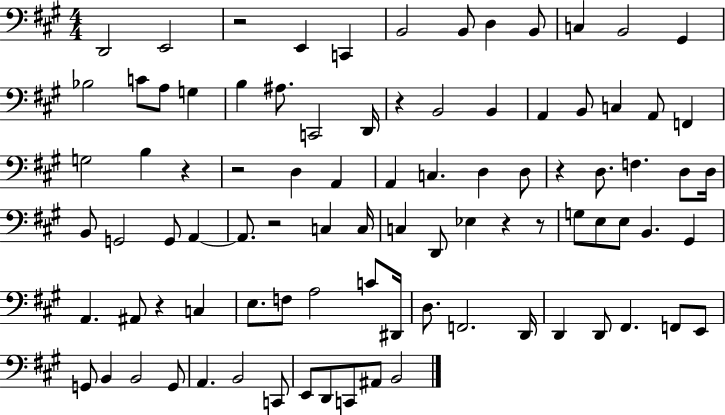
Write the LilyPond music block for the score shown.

{
  \clef bass
  \numericTimeSignature
  \time 4/4
  \key a \major
  d,2 e,2 | r2 e,4 c,4 | b,2 b,8 d4 b,8 | c4 b,2 gis,4 | \break bes2 c'8 a8 g4 | b4 ais8. c,2 d,16 | r4 b,2 b,4 | a,4 b,8 c4 a,8 f,4 | \break g2 b4 r4 | r2 d4 a,4 | a,4 c4. d4 d8 | r4 d8. f4. d8 d16 | \break b,8 g,2 g,8 a,4~ | a,8. r2 c4 c16 | c4 d,8 ees4 r4 r8 | g8 e8 e8 b,4. gis,4 | \break a,4. ais,8 r4 c4 | e8. f8 a2 c'8 dis,16 | d8. f,2. d,16 | d,4 d,8 fis,4. f,8 e,8 | \break g,8 b,4 b,2 g,8 | a,4. b,2 c,8 | e,8 d,8 c,8 ais,8 b,2 | \bar "|."
}